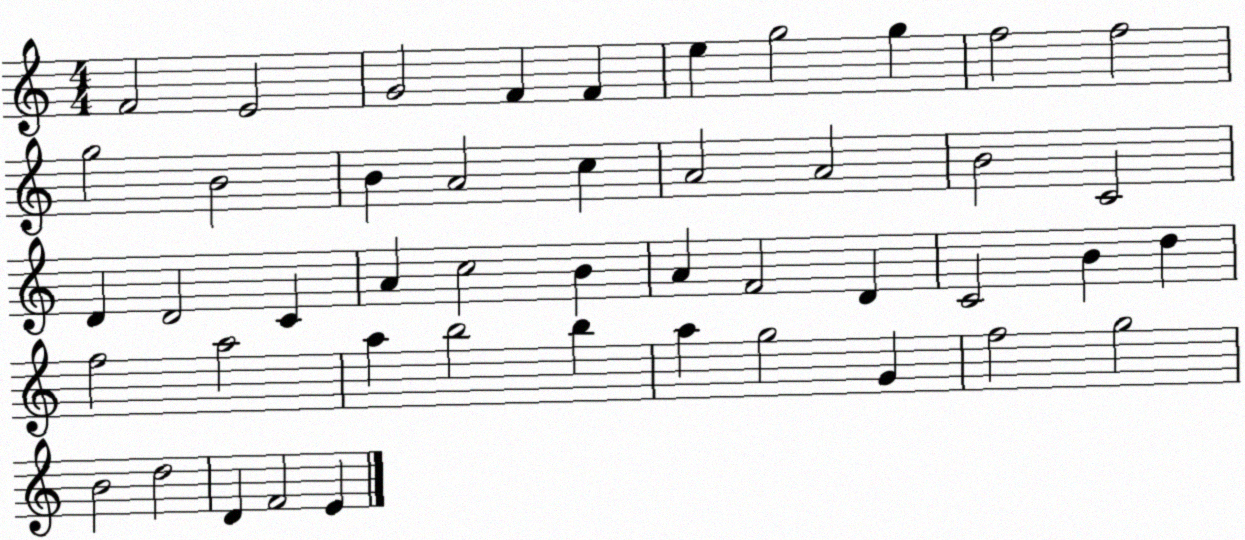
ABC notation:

X:1
T:
M:4/4
L:1/8
K:C
F4 E4 | G4 F2 F2 | e2 g4 g2 | f4 f4 |
g4 B4 | B2 A4 c2 | A4 A4 | B4 C4 |
D2 D4 C2 | A2 c4 B2 | A2 F4 D2 | C4 B2 d2 |
f4 a4 | a2 b4 b2 | a2 g4 G2 | f4 g4 |
B4 d4 | D2 F4 E2 |]